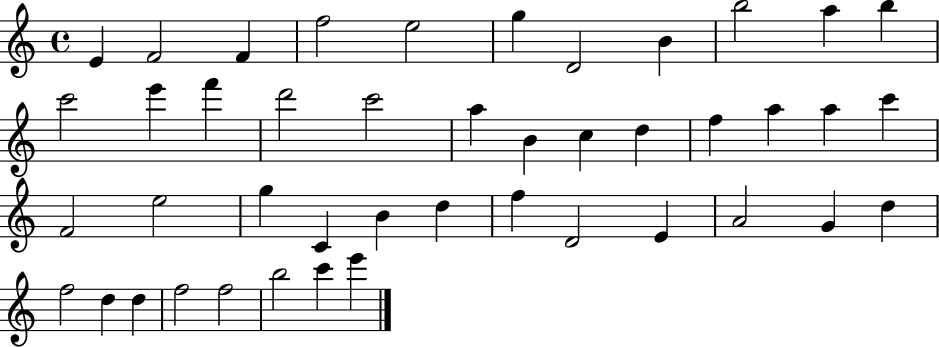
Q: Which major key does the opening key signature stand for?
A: C major